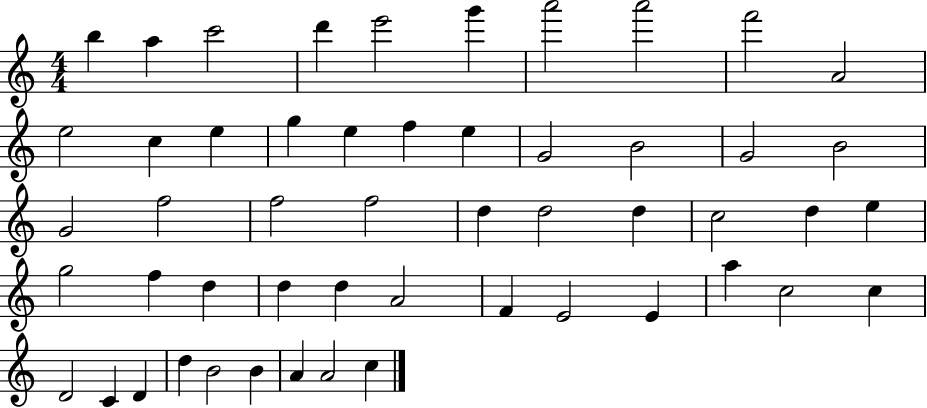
B5/q A5/q C6/h D6/q E6/h G6/q A6/h A6/h F6/h A4/h E5/h C5/q E5/q G5/q E5/q F5/q E5/q G4/h B4/h G4/h B4/h G4/h F5/h F5/h F5/h D5/q D5/h D5/q C5/h D5/q E5/q G5/h F5/q D5/q D5/q D5/q A4/h F4/q E4/h E4/q A5/q C5/h C5/q D4/h C4/q D4/q D5/q B4/h B4/q A4/q A4/h C5/q